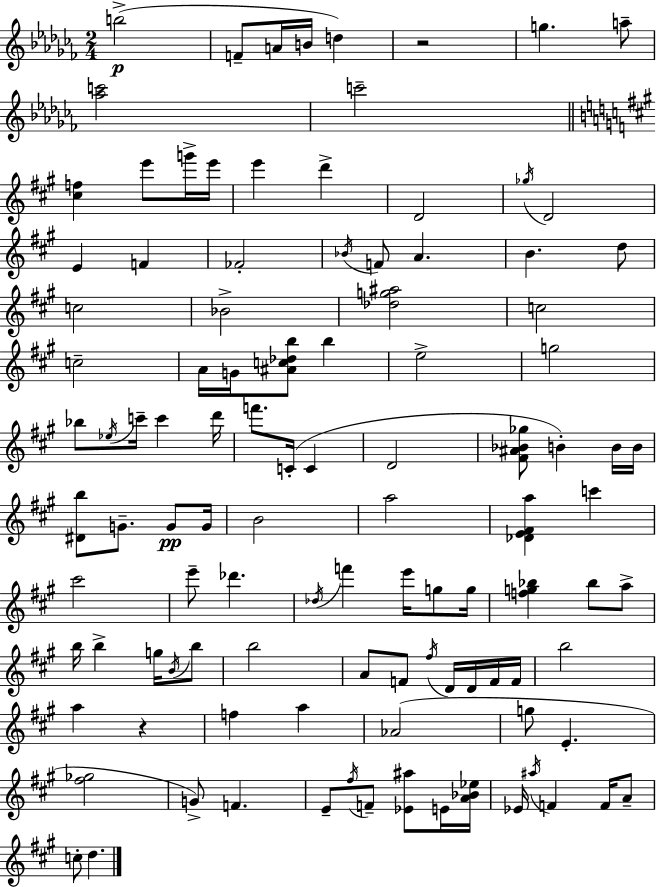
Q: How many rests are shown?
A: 2